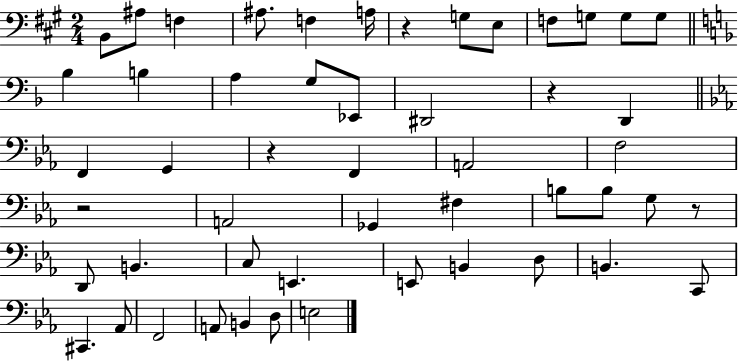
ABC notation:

X:1
T:
M:2/4
L:1/8
K:A clef=bass
B,, ^A, =F,2 | ^A,3/2 =F,2 =A,/2 | z2 =G, E, | =F, =G, =G, =G, ||
K:F clef=bass
B,2 =B,2 | A,2 G, _E,, | ^D,,4 | z2 D,,2 ||
K:Cm clef=bass
F,,2 G,,2 | z2 F,,2 | =A,,4 | F,4 |
z4 | =A,,4 | _G,,2 ^F,2 | =B, =B, G, z |
D,, =B,,3 | C, =E,,3 | =E,, =B,,2 D, | =B,,3 C,, |
^C,,3 A,, | F,,4 | =A,, =B,,2 D, | =E,4 |]